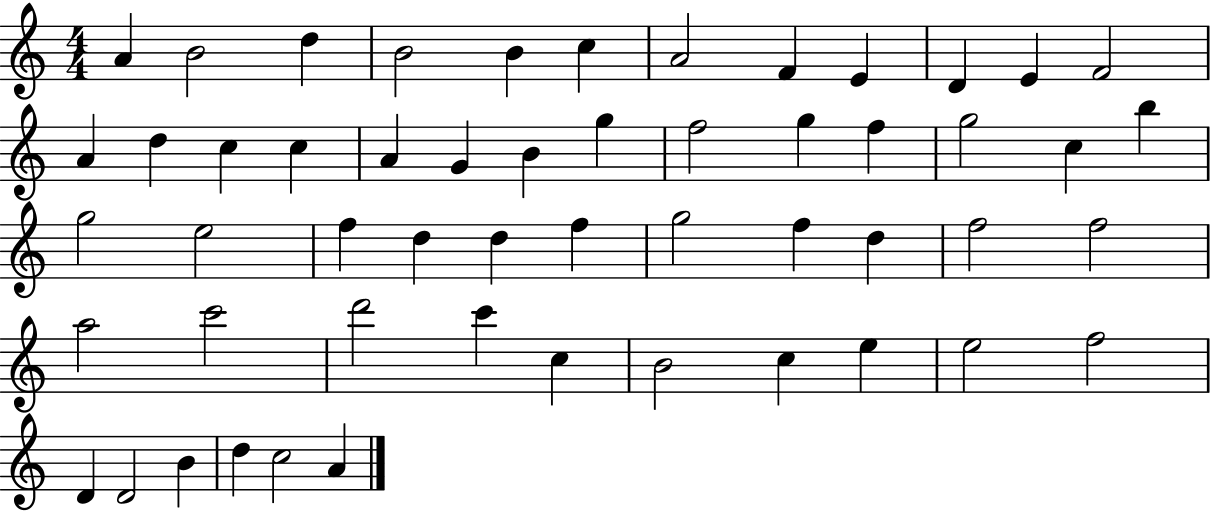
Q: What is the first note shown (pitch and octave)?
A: A4